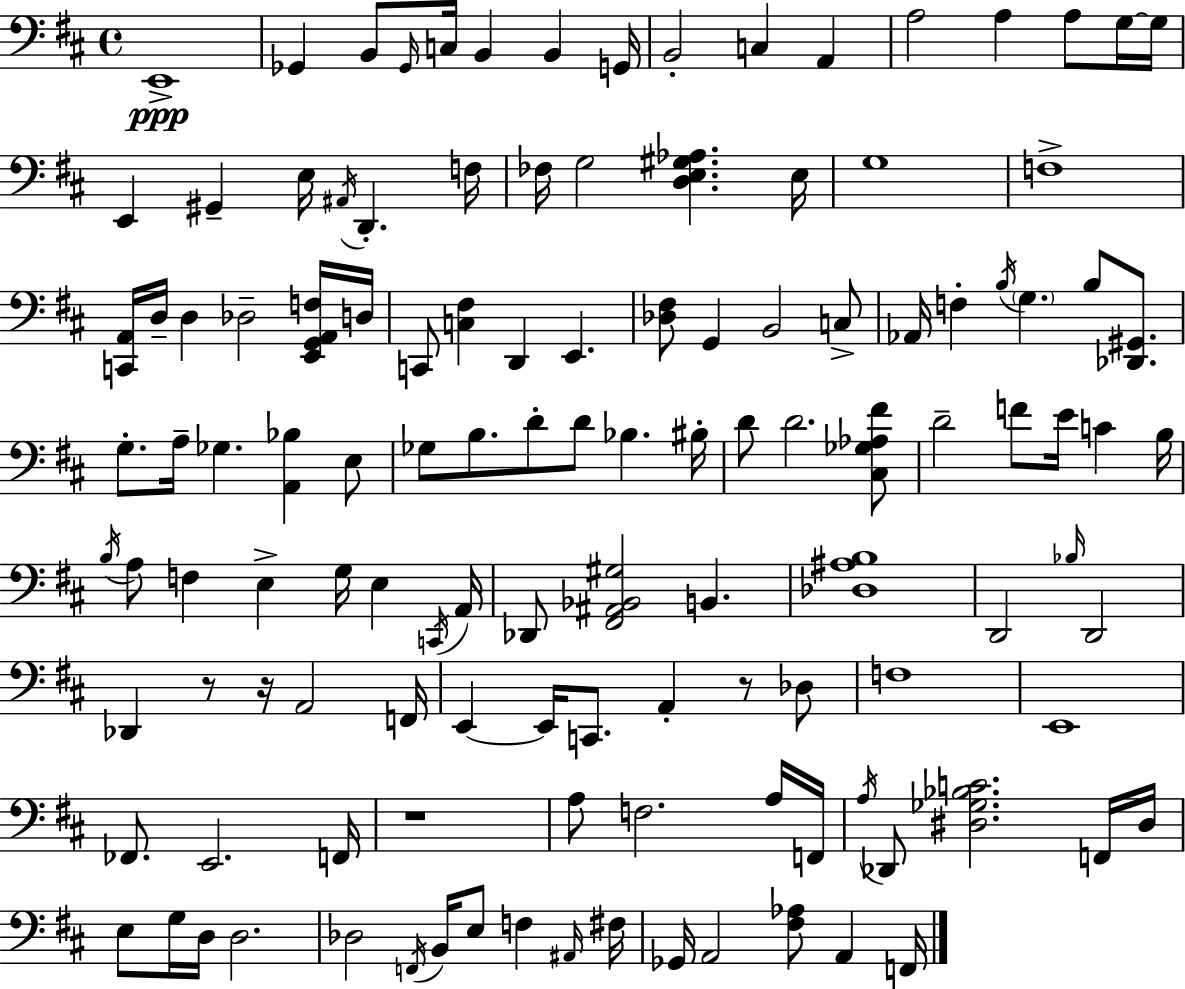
E2/w Gb2/q B2/e {Gb2/s} C3/s B2/q B2/q G2/s B2/h C3/q A2/q A3/h A3/q A3/e G3/s G3/s E2/q G#2/q E3/s {A#2/s} D2/q. F3/s Fb3/s G3/h [D3,E3,G#3,Ab3]/q. E3/s G3/w F3/w [C2,A2]/s D3/s D3/q Db3/h [E2,G2,A2,F3]/s D3/s C2/e [C3,F#3]/q D2/q E2/q. [Db3,F#3]/e G2/q B2/h C3/e Ab2/s F3/q {B3/s} G3/q. B3/e [Db2,G#2]/e. G3/e. A3/s Gb3/q. [A2,Bb3]/q E3/e Gb3/e B3/e. D4/e D4/e Bb3/q. B#3/s D4/e D4/h. [C#3,Gb3,Ab3,F#4]/e D4/h F4/e E4/s C4/q B3/s {B3/s} A3/e F3/q E3/q G3/s E3/q {C2/s} A2/s Db2/e [F#2,A#2,Bb2,G#3]/h B2/q. [Db3,A#3,B3]/w D2/h {Bb3/s} D2/h Db2/q R/e R/s A2/h F2/s E2/q E2/s C2/e. A2/q R/e Db3/e F3/w E2/w Fb2/e. E2/h. F2/s R/w A3/e F3/h. A3/s F2/s {A3/s} Db2/e [D#3,Gb3,Bb3,C4]/h. F2/s D#3/s E3/e G3/s D3/s D3/h. Db3/h {F2/s} B2/s E3/e F3/q {A#2/s} F#3/s Gb2/s A2/h [F#3,Ab3]/e A2/q F2/s